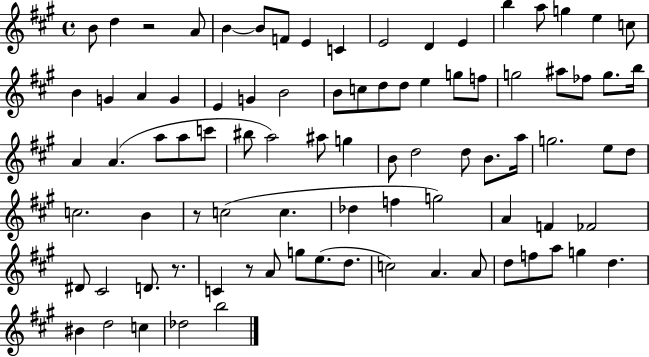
X:1
T:
M:C
L:1/8
K:A
B d2 z4 A | B2- B =F E2 =C2 | E4 D2 E2 | b2 a =g2 e2 =c |
B2 =G2 A2 =G2 | E2 =G2 B4 | B =c d d e2 =g =f | =g4 ^a _f =g3/2 b/2 |
A2 (A3 a a =c' | ^b a4) ^a =g2 | B d4 d B3/2 a/2 | =g6 e d |
=c6 B2 | z (=c4 =c3 | _d2 =f2 =g4) | A2 =F2 _F4 |
^D C4 =D3/2 z3/2 | =C2 z A =g (e3/2 d3/2 | =c4) A3 A | d =f a =g2 d3 |
^B2 d4 =c2 | _d4 b4 |]